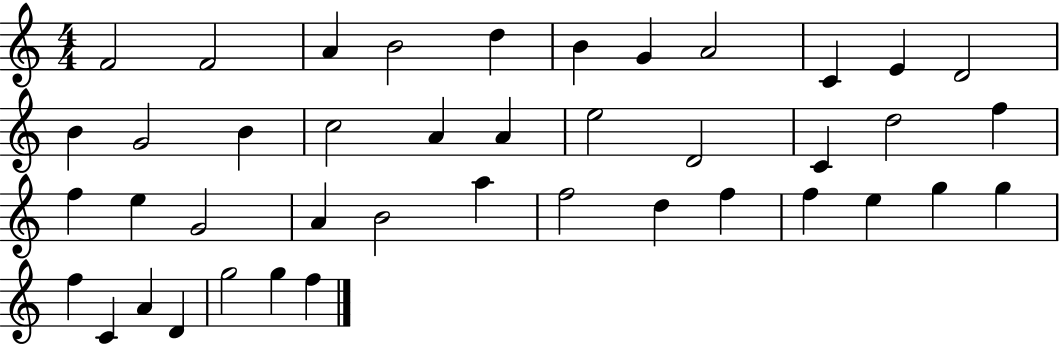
F4/h F4/h A4/q B4/h D5/q B4/q G4/q A4/h C4/q E4/q D4/h B4/q G4/h B4/q C5/h A4/q A4/q E5/h D4/h C4/q D5/h F5/q F5/q E5/q G4/h A4/q B4/h A5/q F5/h D5/q F5/q F5/q E5/q G5/q G5/q F5/q C4/q A4/q D4/q G5/h G5/q F5/q